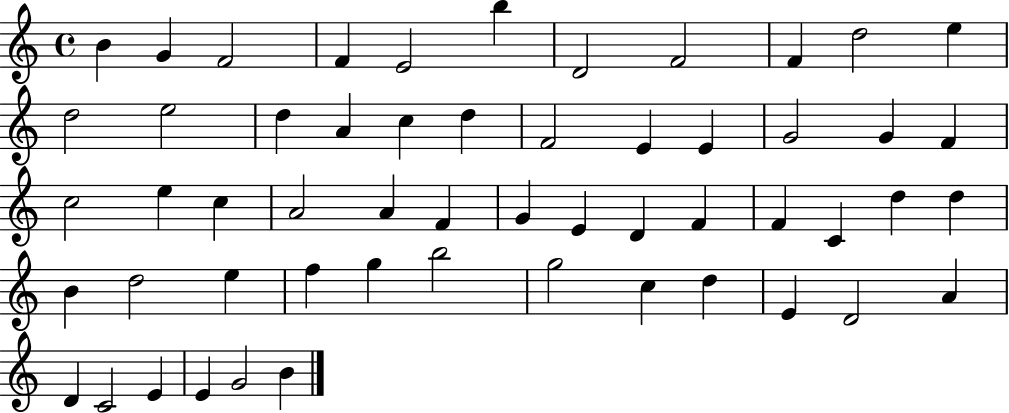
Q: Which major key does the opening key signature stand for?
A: C major